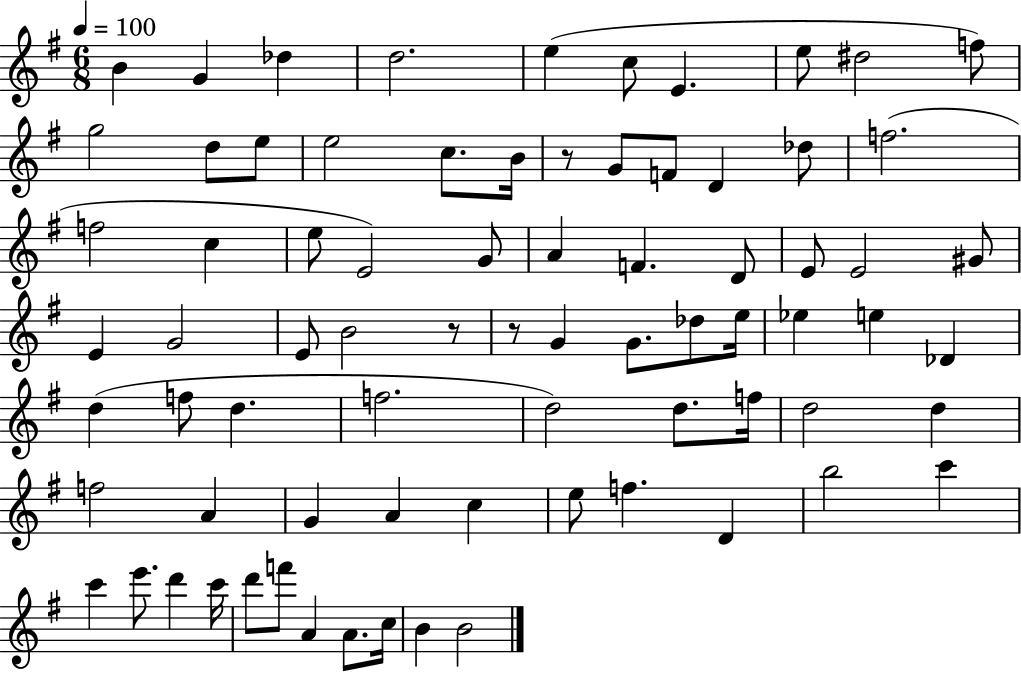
B4/q G4/q Db5/q D5/h. E5/q C5/e E4/q. E5/e D#5/h F5/e G5/h D5/e E5/e E5/h C5/e. B4/s R/e G4/e F4/e D4/q Db5/e F5/h. F5/h C5/q E5/e E4/h G4/e A4/q F4/q. D4/e E4/e E4/h G#4/e E4/q G4/h E4/e B4/h R/e R/e G4/q G4/e. Db5/e E5/s Eb5/q E5/q Db4/q D5/q F5/e D5/q. F5/h. D5/h D5/e. F5/s D5/h D5/q F5/h A4/q G4/q A4/q C5/q E5/e F5/q. D4/q B5/h C6/q C6/q E6/e. D6/q C6/s D6/e F6/e A4/q A4/e. C5/s B4/q B4/h